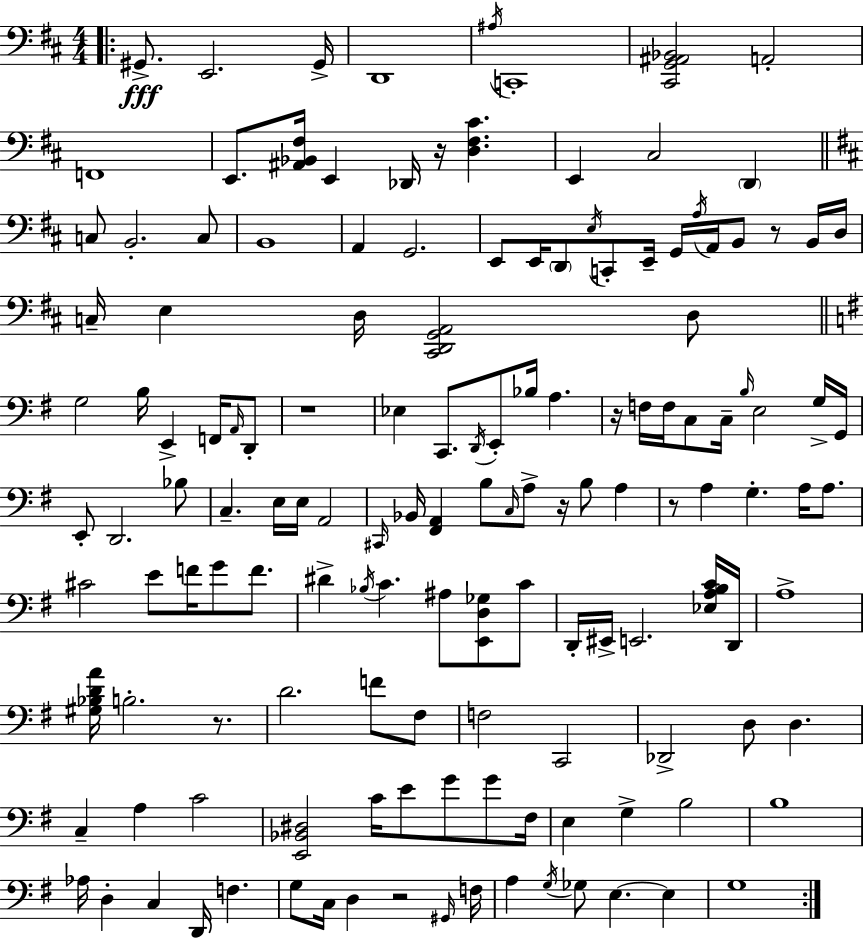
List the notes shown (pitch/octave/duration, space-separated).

G#2/e. E2/h. G#2/s D2/w {A#3/s} C2/w [C#2,G2,A#2,Bb2]/h A2/h F2/w E2/e. [A#2,Bb2,F#3]/s E2/q Db2/s R/s [D3,F#3,C#4]/q. E2/q C#3/h D2/q C3/e B2/h. C3/e B2/w A2/q G2/h. E2/e E2/s D2/e {E3/s} C2/e E2/s G2/s {A3/s} A2/s B2/e R/e B2/s D3/s C3/s E3/q D3/s [C#2,D2,G2,A2]/h D3/e G3/h B3/s E2/q F2/s {A2/s} D2/e R/w Eb3/q C2/e. {D2/s} E2/e Bb3/s A3/q. R/s F3/s F3/s C3/e C3/s {B3/s} E3/h G3/s G2/s E2/e D2/h. Bb3/e C3/q. E3/s E3/s A2/h {C#2/s} Bb2/s [F#2,A2]/q B3/e {C3/s} A3/e R/s B3/e A3/q R/e A3/q G3/q. A3/s A3/e. C#4/h E4/e F4/s G4/e F4/e. D#4/q {Bb3/s} C4/q. A#3/e [E2,D3,Gb3]/e C4/e D2/s E#2/s E2/h. [Eb3,A3,B3,C4]/s D2/s A3/w [G#3,Bb3,D4,A4]/s B3/h. R/e. D4/h. F4/e F#3/e F3/h C2/h Db2/h D3/e D3/q. C3/q A3/q C4/h [E2,Bb2,D#3]/h C4/s E4/e G4/e G4/e F#3/s E3/q G3/q B3/h B3/w Ab3/s D3/q C3/q D2/s F3/q. G3/e C3/s D3/q R/h {G#2/s} F3/s A3/q {G3/s} Gb3/e E3/q. E3/q G3/w